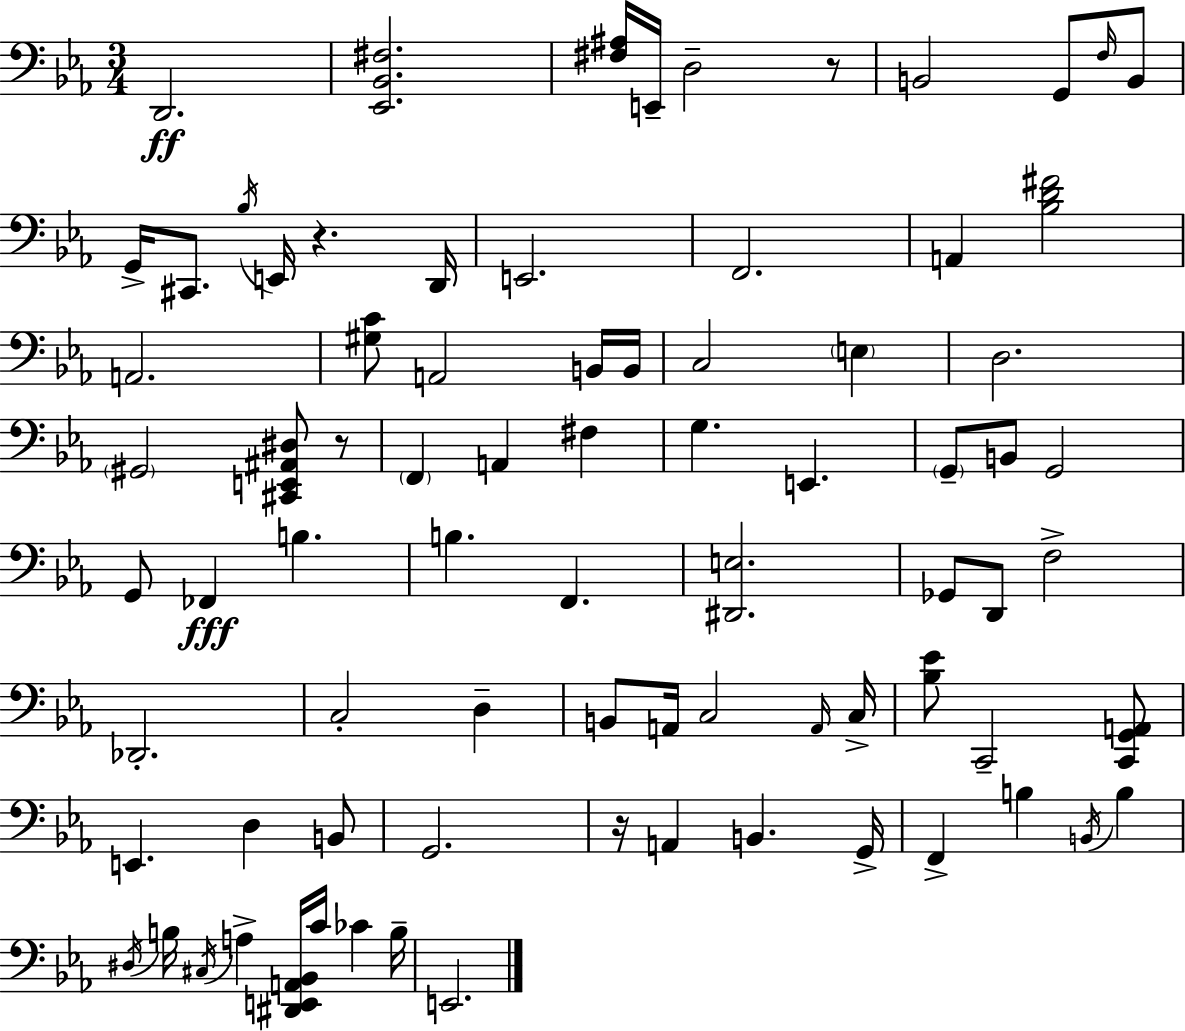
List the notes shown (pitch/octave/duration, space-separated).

D2/h. [Eb2,Bb2,F#3]/h. [F#3,A#3]/s E2/s D3/h R/e B2/h G2/e {F3/s} B2/e G2/s C#2/e. {Bb3/s} E2/s R/q. D2/s E2/h. F2/h. A2/q [Bb3,D4,F#4]/h A2/h. [G#3,C4]/e A2/h B2/s B2/s C3/h E3/q D3/h. G#2/h [C#2,E2,A#2,D#3]/e R/e F2/q A2/q F#3/q G3/q. E2/q. G2/e B2/e G2/h G2/e Fb2/q B3/q. B3/q. F2/q. [D#2,E3]/h. Gb2/e D2/e F3/h Db2/h. C3/h D3/q B2/e A2/s C3/h {A2/s} C3/s [Bb3,Eb4]/e C2/h [C2,G2,A2]/e E2/q. D3/q B2/e G2/h. R/s A2/q B2/q. G2/s F2/q B3/q {B2/s} B3/q {D#3/s} B3/s {C#3/s} A3/q [D#2,E2,A2,Bb2]/s C4/s Cb4/q B3/s E2/h.